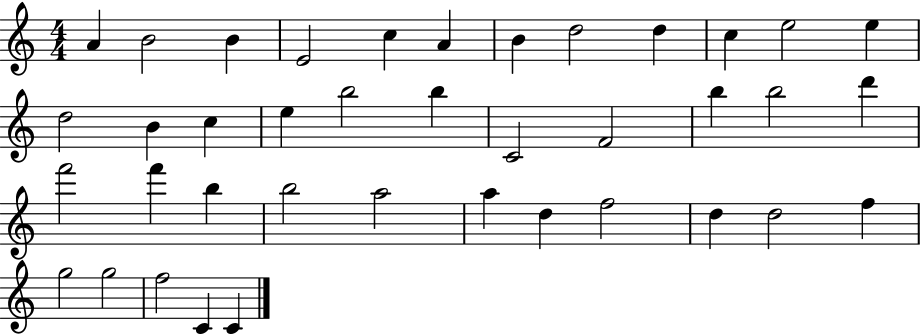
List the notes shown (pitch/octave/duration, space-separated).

A4/q B4/h B4/q E4/h C5/q A4/q B4/q D5/h D5/q C5/q E5/h E5/q D5/h B4/q C5/q E5/q B5/h B5/q C4/h F4/h B5/q B5/h D6/q F6/h F6/q B5/q B5/h A5/h A5/q D5/q F5/h D5/q D5/h F5/q G5/h G5/h F5/h C4/q C4/q